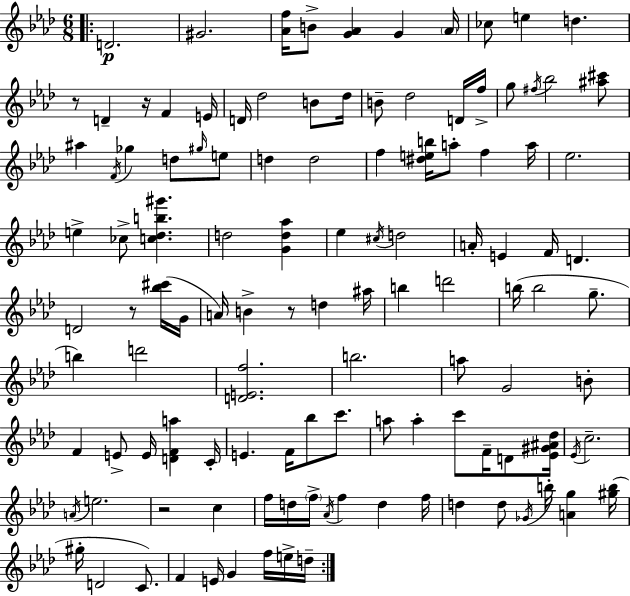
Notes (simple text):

D4/h. G#4/h. [Ab4,F5]/s B4/e [G4,Ab4]/q G4/q Ab4/s Cb5/e E5/q D5/q. R/e D4/q R/s F4/q E4/s D4/s Db5/h B4/e Db5/s B4/e Db5/h D4/s F5/s G5/e {F#5/s} Bb5/h [A#5,C#6]/e A#5/q {F4/s} Gb5/q D5/e {G#5/s} E5/e D5/q D5/h F5/q [D#5,E5,B5]/s A5/e F5/q A5/s Eb5/h. E5/q Cb5/e [C5,Db5,B5,G#6]/q. D5/h [G4,D5,Ab5]/q Eb5/q {C#5/s} D5/h A4/s E4/q F4/s D4/q. D4/h R/e [Bb5,C#6]/s G4/s A4/s B4/q R/e D5/q A#5/s B5/q D6/h B5/s B5/h G5/e. B5/q D6/h [D4,E4,F5]/h. B5/h. A5/e G4/h B4/e F4/q E4/e E4/s [D4,F4,A5]/q C4/s E4/q. F4/s Bb5/e C6/e. A5/e A5/q C6/e F4/s D4/e [Eb4,G#4,A#4,Db5]/s {Eb4/s} C5/h. {A4/s} E5/h. R/h C5/q F5/s D5/s F5/s {Ab4/s} F5/q D5/q F5/s D5/q D5/e {Gb4/s} B5/s [A4,G5]/q [G#5,B5]/s G#5/s D4/h C4/e. F4/q E4/s G4/q F5/s E5/s D5/s